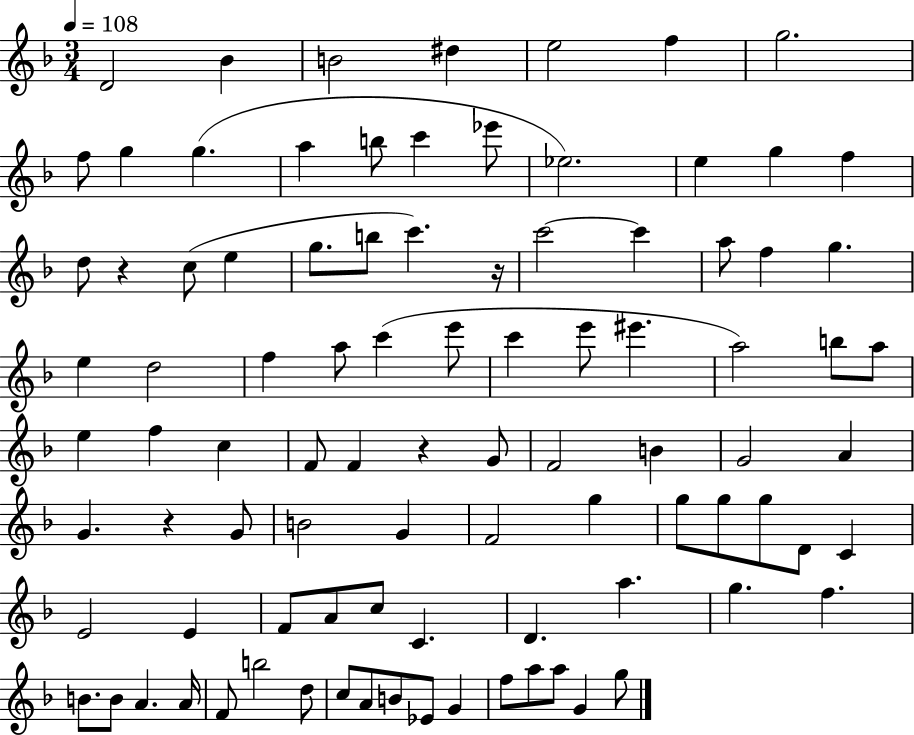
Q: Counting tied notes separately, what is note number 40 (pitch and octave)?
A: B5